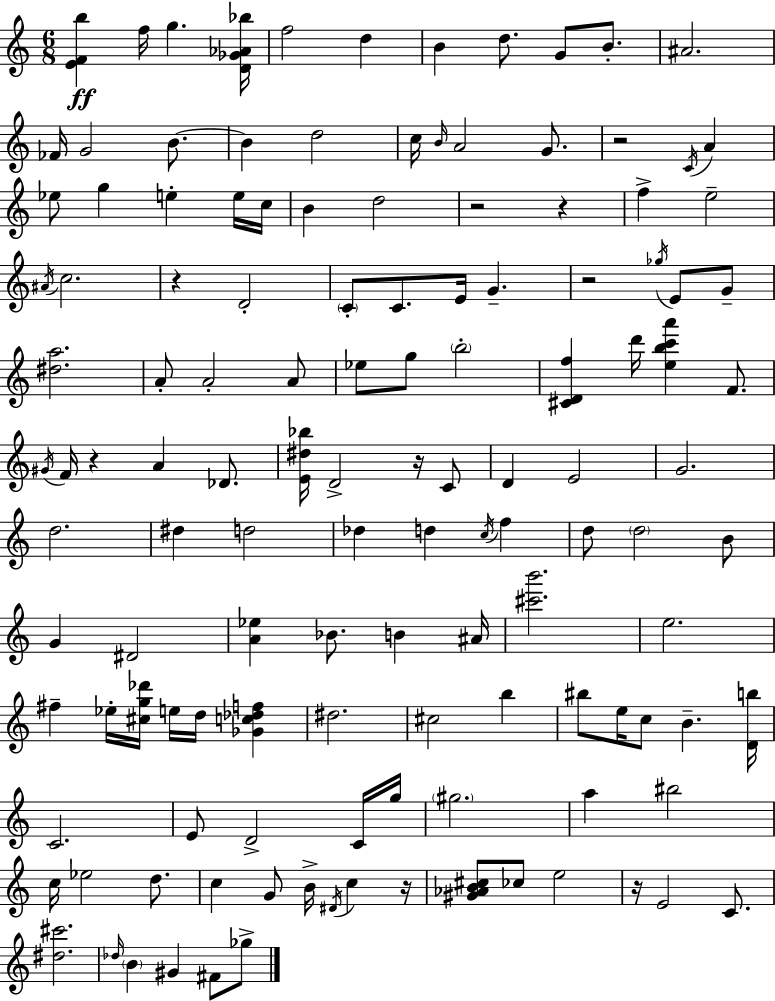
[E4,F4,B5]/q F5/s G5/q. [D4,Gb4,Ab4,Bb5]/s F5/h D5/q B4/q D5/e. G4/e B4/e. A#4/h. Fb4/s G4/h B4/e. B4/q D5/h C5/s {B4/s} A4/h G4/e. R/h {C4/s} A4/q Eb5/e G5/q E5/q E5/s C5/s B4/q D5/h R/h R/q F5/q E5/h {A#4/s} C5/h. R/q D4/h C4/e C4/e. E4/s G4/q. R/h {Gb5/s} E4/e G4/e [D#5,A5]/h. A4/e A4/h A4/e Eb5/e G5/e B5/h [C#4,D4,F5]/q D6/s [E5,B5,C6,A6]/q F4/e. {G#4/s} F4/s R/q A4/q Db4/e. [E4,D#5,Bb5]/s D4/h R/s C4/e D4/q E4/h G4/h. D5/h. D#5/q D5/h Db5/q D5/q {C5/s} F5/q D5/e D5/h B4/e G4/q D#4/h [A4,Eb5]/q Bb4/e. B4/q A#4/s [C#6,B6]/h. E5/h. F#5/q Eb5/s [C#5,G5,Db6]/s E5/s D5/s [Gb4,C5,Db5,F5]/q D#5/h. C#5/h B5/q B#5/e E5/s C5/e B4/q. [D4,B5]/s C4/h. E4/e D4/h C4/s G5/s G#5/h. A5/q B#5/h C5/s Eb5/h D5/e. C5/q G4/e B4/s {D#4/s} C5/q R/s [G#4,Ab4,B4,C#5]/e Cb5/e E5/h R/s E4/h C4/e. [D#5,C#6]/h. {Db5/s} B4/q G#4/q F#4/e Gb5/e